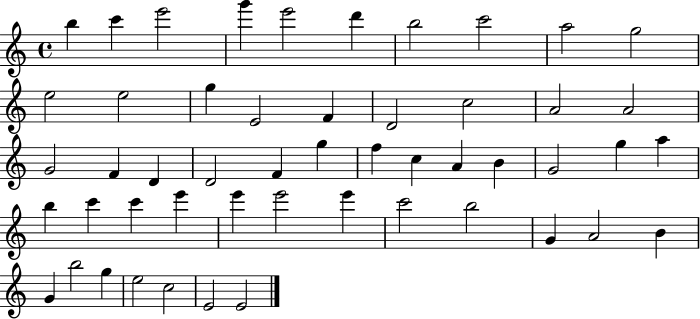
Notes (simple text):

B5/q C6/q E6/h G6/q E6/h D6/q B5/h C6/h A5/h G5/h E5/h E5/h G5/q E4/h F4/q D4/h C5/h A4/h A4/h G4/h F4/q D4/q D4/h F4/q G5/q F5/q C5/q A4/q B4/q G4/h G5/q A5/q B5/q C6/q C6/q E6/q E6/q E6/h E6/q C6/h B5/h G4/q A4/h B4/q G4/q B5/h G5/q E5/h C5/h E4/h E4/h